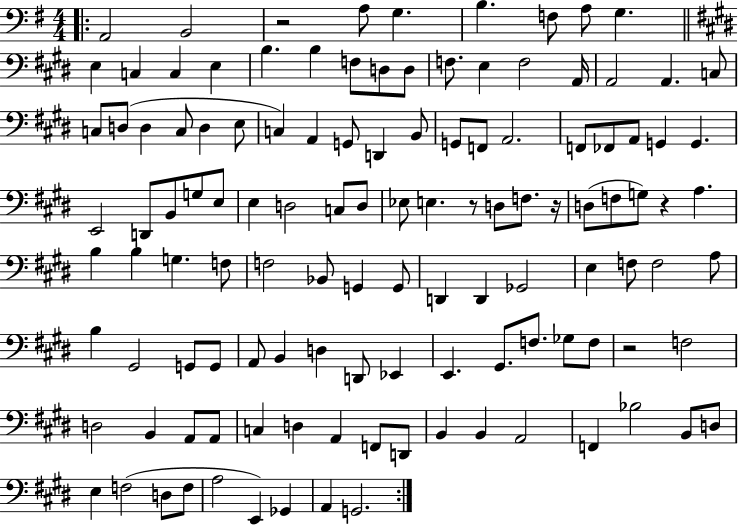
X:1
T:
M:4/4
L:1/8
K:G clef=bass
|: A,,4 B,,4 | z4 A, G,3 | B,3 =F, A, G,3 ||
K:E clef=bass
E,2 =C,2 =C,2 E,2 | B,3 B,2 =F, =D, =D, | =F,3/2 E,2 =F,4 A,,/2 | A,,4 A,,3 =C, |
=C, (=D, =D,2 =C, =D,2 E, | =C,2) A,,2 =G,, =D,,2 B,, | =G,, =F,, A,,6 | =F,, _F,, A,, =G,,2 =G,,3 |
E,,4 =D,, B,, =G, E, | E,2 =D,4 =C, =D, | _E, =E,3 z =D, =F,3/2 z/2 | (=D, =F, =G,) z2 A,3 |
B,2 B,2 =G,3 =F, | =F,4 _B,, =G,,2 =G,, | =D,,2 =D,,2 _G,,4 | E,2 =F, =F,4 A, |
B,2 G,,4 =G,, =G,, | A,, B,,2 =D,2 =D,, _E,,2 | E,,3 G,,3/2 =F,3/2 _G, =F, | z4 =F,4 |
=D,4 B,,2 A,, A,, | =C,2 =D,2 A,,2 =F,, =D,, | B,,2 B,,2 A,,4 | =F,,2 _B,4 =B,, =D, |
E,2 (=F,4 =D, =F, | A,4 E,,2) _G,,2 | A,,2 =G,,6 :|